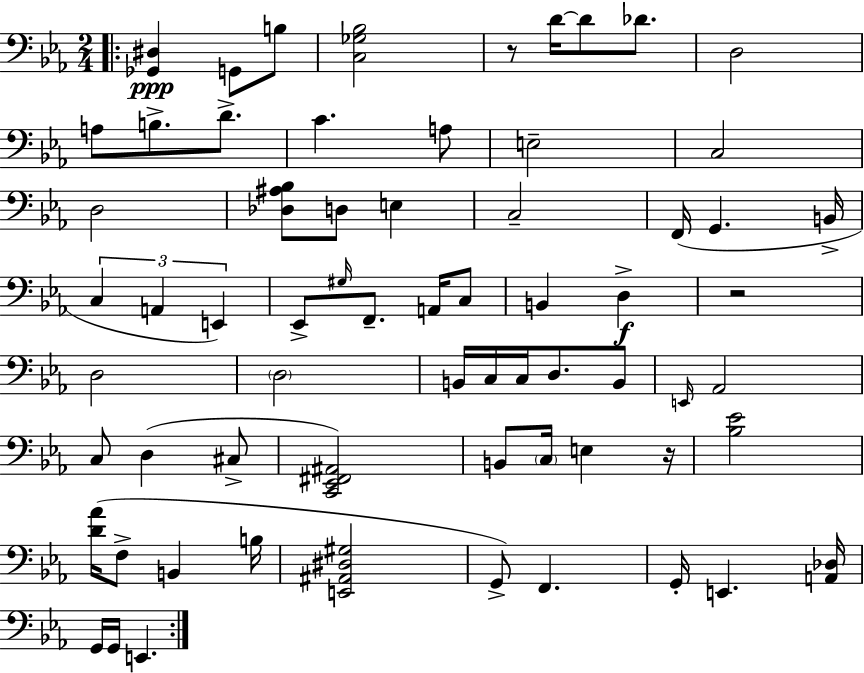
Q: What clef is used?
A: bass